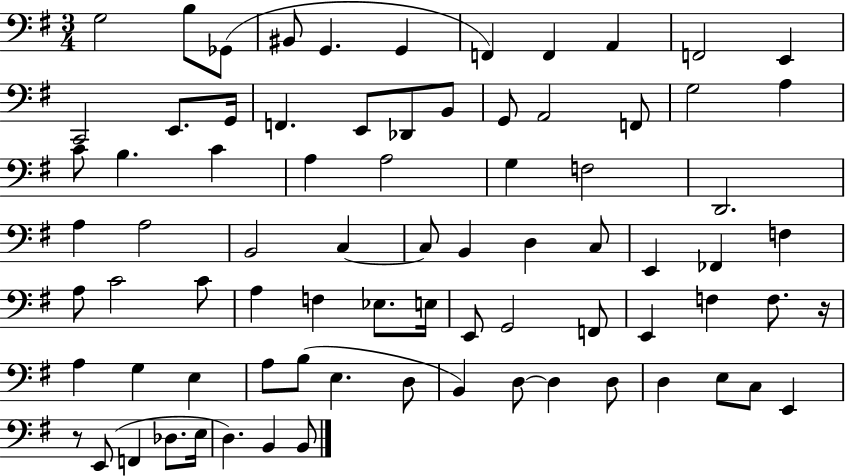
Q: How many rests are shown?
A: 2